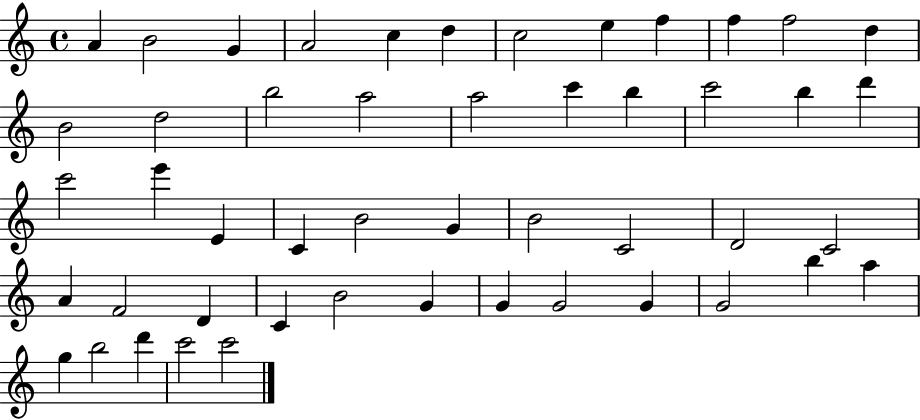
{
  \clef treble
  \time 4/4
  \defaultTimeSignature
  \key c \major
  a'4 b'2 g'4 | a'2 c''4 d''4 | c''2 e''4 f''4 | f''4 f''2 d''4 | \break b'2 d''2 | b''2 a''2 | a''2 c'''4 b''4 | c'''2 b''4 d'''4 | \break c'''2 e'''4 e'4 | c'4 b'2 g'4 | b'2 c'2 | d'2 c'2 | \break a'4 f'2 d'4 | c'4 b'2 g'4 | g'4 g'2 g'4 | g'2 b''4 a''4 | \break g''4 b''2 d'''4 | c'''2 c'''2 | \bar "|."
}